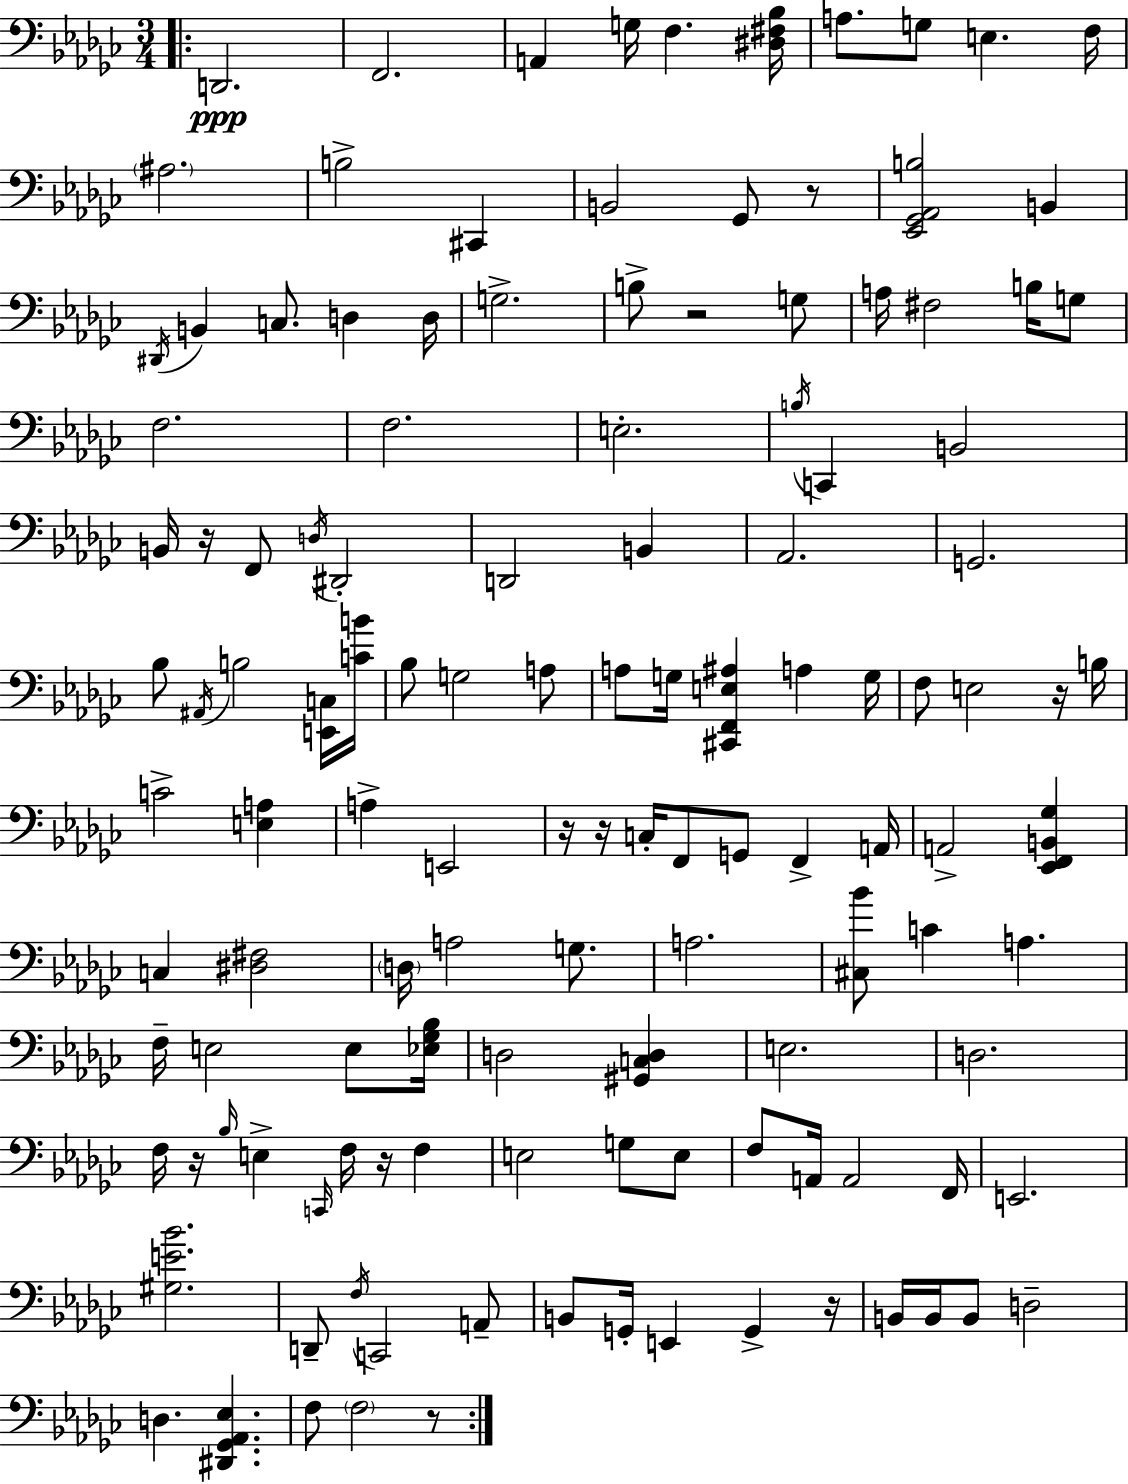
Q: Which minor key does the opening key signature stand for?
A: Eb minor